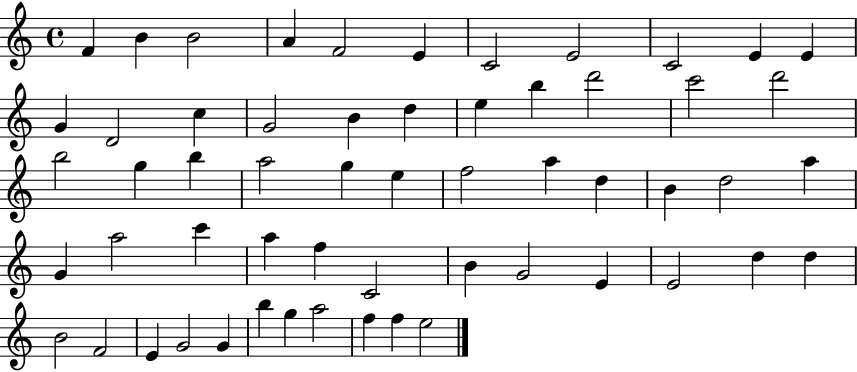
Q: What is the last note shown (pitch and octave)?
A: E5